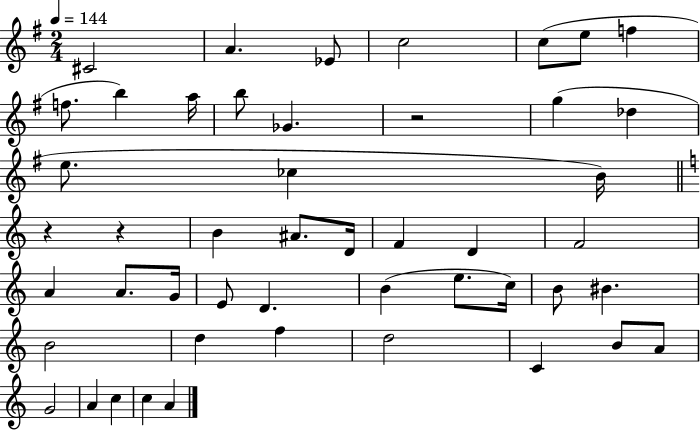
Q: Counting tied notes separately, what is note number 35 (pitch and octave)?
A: D5